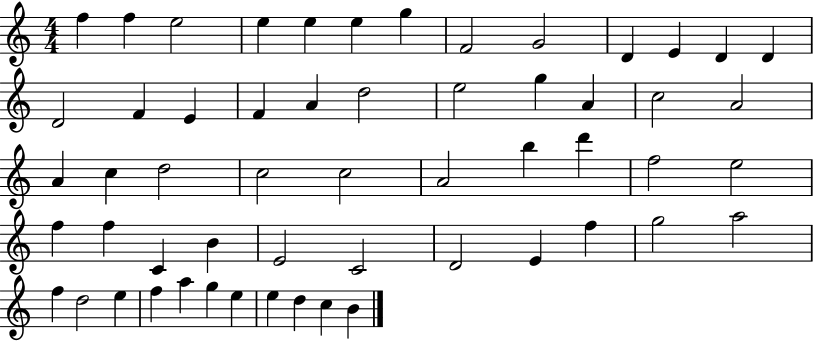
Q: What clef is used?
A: treble